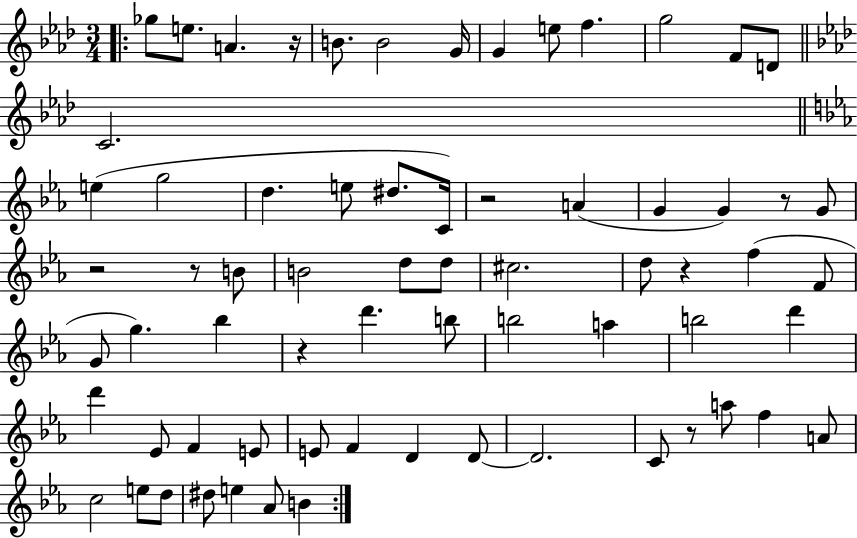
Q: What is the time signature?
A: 3/4